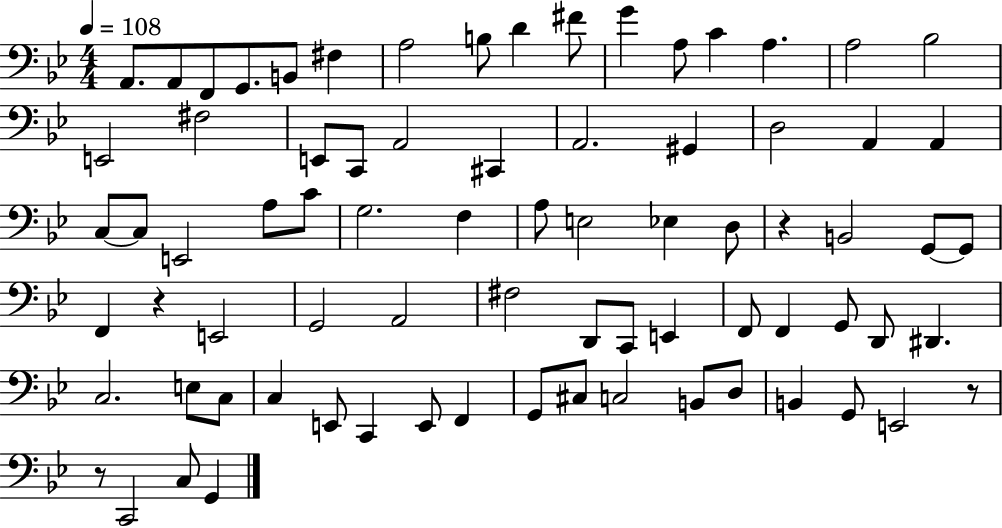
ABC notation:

X:1
T:
M:4/4
L:1/8
Q:1/4=108
K:Bb clef=bass
A,,3/2 A,, F,, G,,3/2 =B,, ^F,2 | A,4 =B, D2 ^F | G2 A, C2 A,3 | A,4 B,4 |
=E,,4 ^F,4 | =E,, C,, A,,4 ^C,,2 | A,,6 ^G,,2 | D,4 A,,2 A,,2 |
C,- C, =E,,4 A, C | G,6 F,2 | A, =E,4 _E,2 D, | z2 =B,,4 G,,- G,, |
F,,2 z2 =E,,4 | G,,4 A,,4 | ^F,4 D,, C,, =E,,2 | F,, F,,2 G,, D,, ^D,,3 |
C,6 =E, C, | C,2 =E,, C,,2 =E,, F,,2 | G,, ^C, =C,4 =B,, D, | =B,,2 G,, =E,,4 z |
z C,,4 C, G,,2 |]